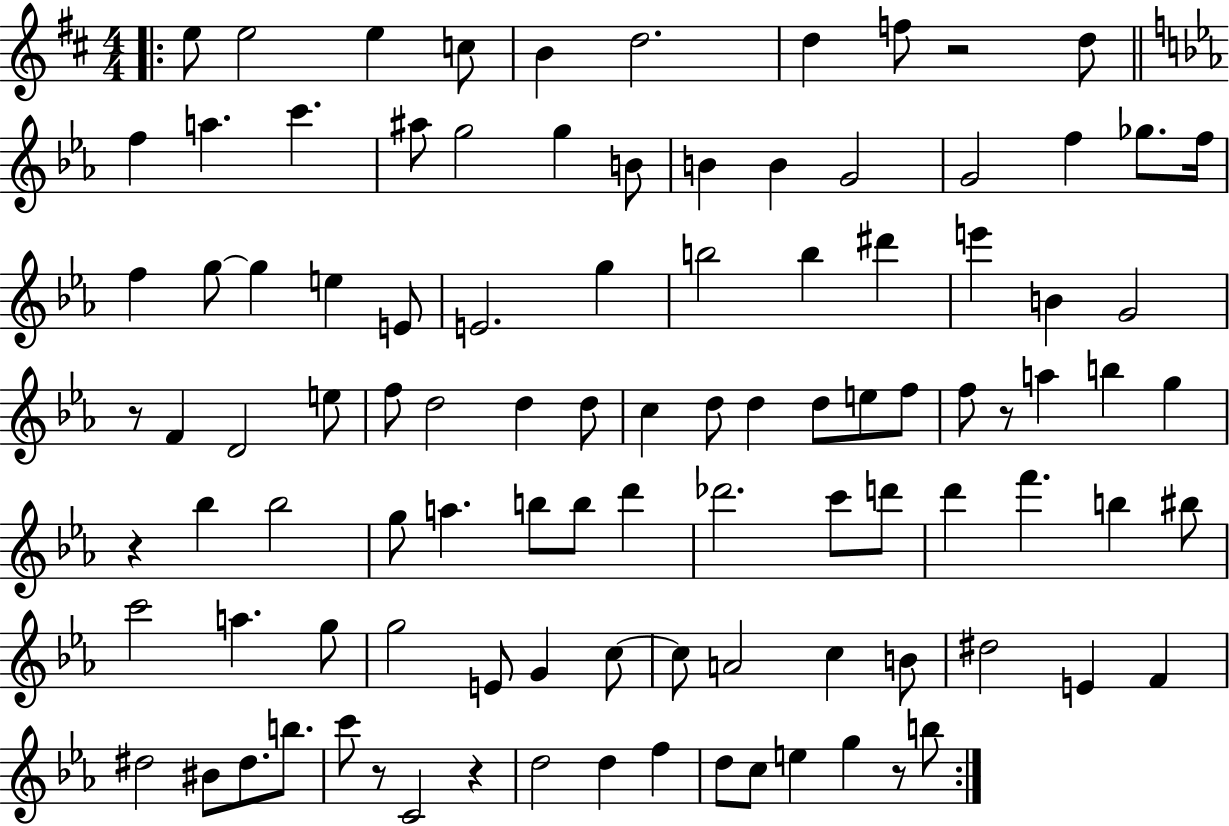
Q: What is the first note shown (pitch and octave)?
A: E5